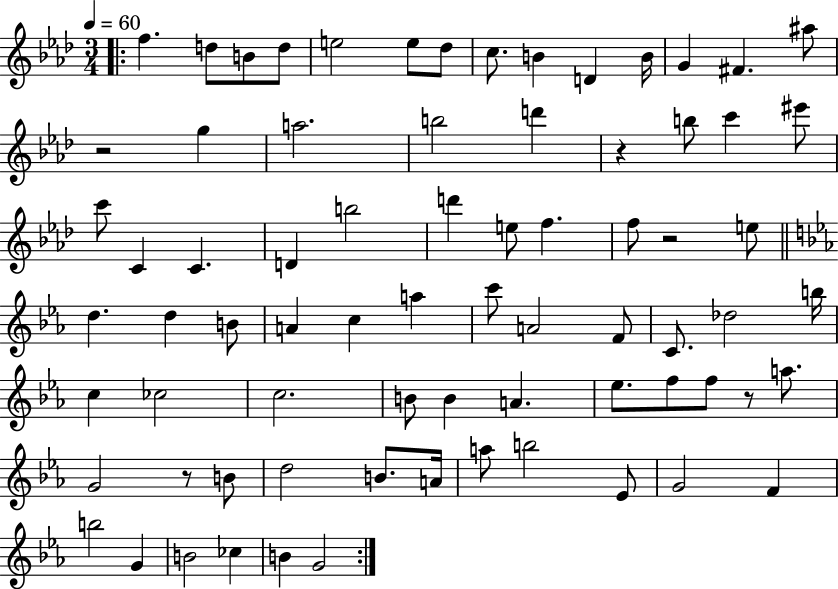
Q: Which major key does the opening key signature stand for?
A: Ab major